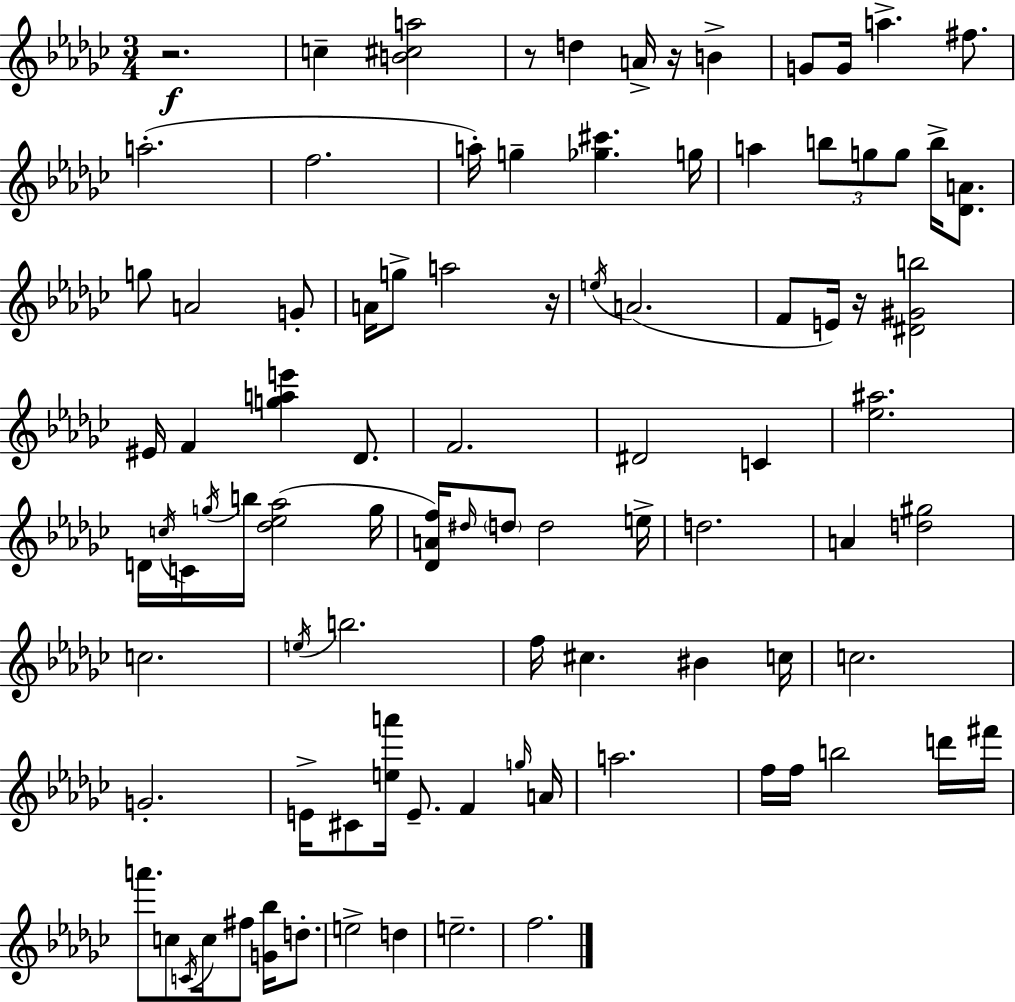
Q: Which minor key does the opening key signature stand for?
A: Eb minor